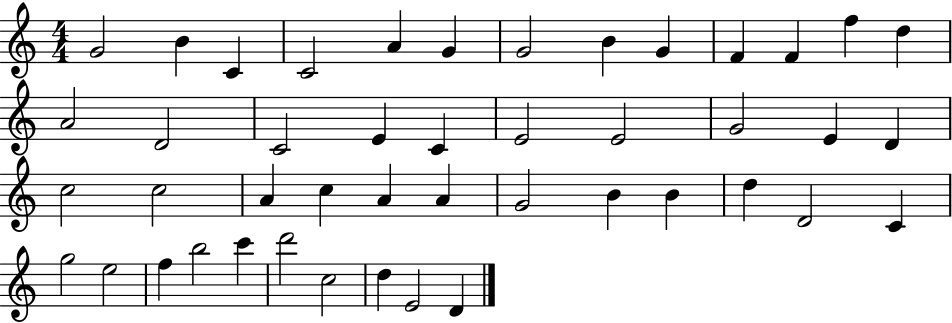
G4/h B4/q C4/q C4/h A4/q G4/q G4/h B4/q G4/q F4/q F4/q F5/q D5/q A4/h D4/h C4/h E4/q C4/q E4/h E4/h G4/h E4/q D4/q C5/h C5/h A4/q C5/q A4/q A4/q G4/h B4/q B4/q D5/q D4/h C4/q G5/h E5/h F5/q B5/h C6/q D6/h C5/h D5/q E4/h D4/q